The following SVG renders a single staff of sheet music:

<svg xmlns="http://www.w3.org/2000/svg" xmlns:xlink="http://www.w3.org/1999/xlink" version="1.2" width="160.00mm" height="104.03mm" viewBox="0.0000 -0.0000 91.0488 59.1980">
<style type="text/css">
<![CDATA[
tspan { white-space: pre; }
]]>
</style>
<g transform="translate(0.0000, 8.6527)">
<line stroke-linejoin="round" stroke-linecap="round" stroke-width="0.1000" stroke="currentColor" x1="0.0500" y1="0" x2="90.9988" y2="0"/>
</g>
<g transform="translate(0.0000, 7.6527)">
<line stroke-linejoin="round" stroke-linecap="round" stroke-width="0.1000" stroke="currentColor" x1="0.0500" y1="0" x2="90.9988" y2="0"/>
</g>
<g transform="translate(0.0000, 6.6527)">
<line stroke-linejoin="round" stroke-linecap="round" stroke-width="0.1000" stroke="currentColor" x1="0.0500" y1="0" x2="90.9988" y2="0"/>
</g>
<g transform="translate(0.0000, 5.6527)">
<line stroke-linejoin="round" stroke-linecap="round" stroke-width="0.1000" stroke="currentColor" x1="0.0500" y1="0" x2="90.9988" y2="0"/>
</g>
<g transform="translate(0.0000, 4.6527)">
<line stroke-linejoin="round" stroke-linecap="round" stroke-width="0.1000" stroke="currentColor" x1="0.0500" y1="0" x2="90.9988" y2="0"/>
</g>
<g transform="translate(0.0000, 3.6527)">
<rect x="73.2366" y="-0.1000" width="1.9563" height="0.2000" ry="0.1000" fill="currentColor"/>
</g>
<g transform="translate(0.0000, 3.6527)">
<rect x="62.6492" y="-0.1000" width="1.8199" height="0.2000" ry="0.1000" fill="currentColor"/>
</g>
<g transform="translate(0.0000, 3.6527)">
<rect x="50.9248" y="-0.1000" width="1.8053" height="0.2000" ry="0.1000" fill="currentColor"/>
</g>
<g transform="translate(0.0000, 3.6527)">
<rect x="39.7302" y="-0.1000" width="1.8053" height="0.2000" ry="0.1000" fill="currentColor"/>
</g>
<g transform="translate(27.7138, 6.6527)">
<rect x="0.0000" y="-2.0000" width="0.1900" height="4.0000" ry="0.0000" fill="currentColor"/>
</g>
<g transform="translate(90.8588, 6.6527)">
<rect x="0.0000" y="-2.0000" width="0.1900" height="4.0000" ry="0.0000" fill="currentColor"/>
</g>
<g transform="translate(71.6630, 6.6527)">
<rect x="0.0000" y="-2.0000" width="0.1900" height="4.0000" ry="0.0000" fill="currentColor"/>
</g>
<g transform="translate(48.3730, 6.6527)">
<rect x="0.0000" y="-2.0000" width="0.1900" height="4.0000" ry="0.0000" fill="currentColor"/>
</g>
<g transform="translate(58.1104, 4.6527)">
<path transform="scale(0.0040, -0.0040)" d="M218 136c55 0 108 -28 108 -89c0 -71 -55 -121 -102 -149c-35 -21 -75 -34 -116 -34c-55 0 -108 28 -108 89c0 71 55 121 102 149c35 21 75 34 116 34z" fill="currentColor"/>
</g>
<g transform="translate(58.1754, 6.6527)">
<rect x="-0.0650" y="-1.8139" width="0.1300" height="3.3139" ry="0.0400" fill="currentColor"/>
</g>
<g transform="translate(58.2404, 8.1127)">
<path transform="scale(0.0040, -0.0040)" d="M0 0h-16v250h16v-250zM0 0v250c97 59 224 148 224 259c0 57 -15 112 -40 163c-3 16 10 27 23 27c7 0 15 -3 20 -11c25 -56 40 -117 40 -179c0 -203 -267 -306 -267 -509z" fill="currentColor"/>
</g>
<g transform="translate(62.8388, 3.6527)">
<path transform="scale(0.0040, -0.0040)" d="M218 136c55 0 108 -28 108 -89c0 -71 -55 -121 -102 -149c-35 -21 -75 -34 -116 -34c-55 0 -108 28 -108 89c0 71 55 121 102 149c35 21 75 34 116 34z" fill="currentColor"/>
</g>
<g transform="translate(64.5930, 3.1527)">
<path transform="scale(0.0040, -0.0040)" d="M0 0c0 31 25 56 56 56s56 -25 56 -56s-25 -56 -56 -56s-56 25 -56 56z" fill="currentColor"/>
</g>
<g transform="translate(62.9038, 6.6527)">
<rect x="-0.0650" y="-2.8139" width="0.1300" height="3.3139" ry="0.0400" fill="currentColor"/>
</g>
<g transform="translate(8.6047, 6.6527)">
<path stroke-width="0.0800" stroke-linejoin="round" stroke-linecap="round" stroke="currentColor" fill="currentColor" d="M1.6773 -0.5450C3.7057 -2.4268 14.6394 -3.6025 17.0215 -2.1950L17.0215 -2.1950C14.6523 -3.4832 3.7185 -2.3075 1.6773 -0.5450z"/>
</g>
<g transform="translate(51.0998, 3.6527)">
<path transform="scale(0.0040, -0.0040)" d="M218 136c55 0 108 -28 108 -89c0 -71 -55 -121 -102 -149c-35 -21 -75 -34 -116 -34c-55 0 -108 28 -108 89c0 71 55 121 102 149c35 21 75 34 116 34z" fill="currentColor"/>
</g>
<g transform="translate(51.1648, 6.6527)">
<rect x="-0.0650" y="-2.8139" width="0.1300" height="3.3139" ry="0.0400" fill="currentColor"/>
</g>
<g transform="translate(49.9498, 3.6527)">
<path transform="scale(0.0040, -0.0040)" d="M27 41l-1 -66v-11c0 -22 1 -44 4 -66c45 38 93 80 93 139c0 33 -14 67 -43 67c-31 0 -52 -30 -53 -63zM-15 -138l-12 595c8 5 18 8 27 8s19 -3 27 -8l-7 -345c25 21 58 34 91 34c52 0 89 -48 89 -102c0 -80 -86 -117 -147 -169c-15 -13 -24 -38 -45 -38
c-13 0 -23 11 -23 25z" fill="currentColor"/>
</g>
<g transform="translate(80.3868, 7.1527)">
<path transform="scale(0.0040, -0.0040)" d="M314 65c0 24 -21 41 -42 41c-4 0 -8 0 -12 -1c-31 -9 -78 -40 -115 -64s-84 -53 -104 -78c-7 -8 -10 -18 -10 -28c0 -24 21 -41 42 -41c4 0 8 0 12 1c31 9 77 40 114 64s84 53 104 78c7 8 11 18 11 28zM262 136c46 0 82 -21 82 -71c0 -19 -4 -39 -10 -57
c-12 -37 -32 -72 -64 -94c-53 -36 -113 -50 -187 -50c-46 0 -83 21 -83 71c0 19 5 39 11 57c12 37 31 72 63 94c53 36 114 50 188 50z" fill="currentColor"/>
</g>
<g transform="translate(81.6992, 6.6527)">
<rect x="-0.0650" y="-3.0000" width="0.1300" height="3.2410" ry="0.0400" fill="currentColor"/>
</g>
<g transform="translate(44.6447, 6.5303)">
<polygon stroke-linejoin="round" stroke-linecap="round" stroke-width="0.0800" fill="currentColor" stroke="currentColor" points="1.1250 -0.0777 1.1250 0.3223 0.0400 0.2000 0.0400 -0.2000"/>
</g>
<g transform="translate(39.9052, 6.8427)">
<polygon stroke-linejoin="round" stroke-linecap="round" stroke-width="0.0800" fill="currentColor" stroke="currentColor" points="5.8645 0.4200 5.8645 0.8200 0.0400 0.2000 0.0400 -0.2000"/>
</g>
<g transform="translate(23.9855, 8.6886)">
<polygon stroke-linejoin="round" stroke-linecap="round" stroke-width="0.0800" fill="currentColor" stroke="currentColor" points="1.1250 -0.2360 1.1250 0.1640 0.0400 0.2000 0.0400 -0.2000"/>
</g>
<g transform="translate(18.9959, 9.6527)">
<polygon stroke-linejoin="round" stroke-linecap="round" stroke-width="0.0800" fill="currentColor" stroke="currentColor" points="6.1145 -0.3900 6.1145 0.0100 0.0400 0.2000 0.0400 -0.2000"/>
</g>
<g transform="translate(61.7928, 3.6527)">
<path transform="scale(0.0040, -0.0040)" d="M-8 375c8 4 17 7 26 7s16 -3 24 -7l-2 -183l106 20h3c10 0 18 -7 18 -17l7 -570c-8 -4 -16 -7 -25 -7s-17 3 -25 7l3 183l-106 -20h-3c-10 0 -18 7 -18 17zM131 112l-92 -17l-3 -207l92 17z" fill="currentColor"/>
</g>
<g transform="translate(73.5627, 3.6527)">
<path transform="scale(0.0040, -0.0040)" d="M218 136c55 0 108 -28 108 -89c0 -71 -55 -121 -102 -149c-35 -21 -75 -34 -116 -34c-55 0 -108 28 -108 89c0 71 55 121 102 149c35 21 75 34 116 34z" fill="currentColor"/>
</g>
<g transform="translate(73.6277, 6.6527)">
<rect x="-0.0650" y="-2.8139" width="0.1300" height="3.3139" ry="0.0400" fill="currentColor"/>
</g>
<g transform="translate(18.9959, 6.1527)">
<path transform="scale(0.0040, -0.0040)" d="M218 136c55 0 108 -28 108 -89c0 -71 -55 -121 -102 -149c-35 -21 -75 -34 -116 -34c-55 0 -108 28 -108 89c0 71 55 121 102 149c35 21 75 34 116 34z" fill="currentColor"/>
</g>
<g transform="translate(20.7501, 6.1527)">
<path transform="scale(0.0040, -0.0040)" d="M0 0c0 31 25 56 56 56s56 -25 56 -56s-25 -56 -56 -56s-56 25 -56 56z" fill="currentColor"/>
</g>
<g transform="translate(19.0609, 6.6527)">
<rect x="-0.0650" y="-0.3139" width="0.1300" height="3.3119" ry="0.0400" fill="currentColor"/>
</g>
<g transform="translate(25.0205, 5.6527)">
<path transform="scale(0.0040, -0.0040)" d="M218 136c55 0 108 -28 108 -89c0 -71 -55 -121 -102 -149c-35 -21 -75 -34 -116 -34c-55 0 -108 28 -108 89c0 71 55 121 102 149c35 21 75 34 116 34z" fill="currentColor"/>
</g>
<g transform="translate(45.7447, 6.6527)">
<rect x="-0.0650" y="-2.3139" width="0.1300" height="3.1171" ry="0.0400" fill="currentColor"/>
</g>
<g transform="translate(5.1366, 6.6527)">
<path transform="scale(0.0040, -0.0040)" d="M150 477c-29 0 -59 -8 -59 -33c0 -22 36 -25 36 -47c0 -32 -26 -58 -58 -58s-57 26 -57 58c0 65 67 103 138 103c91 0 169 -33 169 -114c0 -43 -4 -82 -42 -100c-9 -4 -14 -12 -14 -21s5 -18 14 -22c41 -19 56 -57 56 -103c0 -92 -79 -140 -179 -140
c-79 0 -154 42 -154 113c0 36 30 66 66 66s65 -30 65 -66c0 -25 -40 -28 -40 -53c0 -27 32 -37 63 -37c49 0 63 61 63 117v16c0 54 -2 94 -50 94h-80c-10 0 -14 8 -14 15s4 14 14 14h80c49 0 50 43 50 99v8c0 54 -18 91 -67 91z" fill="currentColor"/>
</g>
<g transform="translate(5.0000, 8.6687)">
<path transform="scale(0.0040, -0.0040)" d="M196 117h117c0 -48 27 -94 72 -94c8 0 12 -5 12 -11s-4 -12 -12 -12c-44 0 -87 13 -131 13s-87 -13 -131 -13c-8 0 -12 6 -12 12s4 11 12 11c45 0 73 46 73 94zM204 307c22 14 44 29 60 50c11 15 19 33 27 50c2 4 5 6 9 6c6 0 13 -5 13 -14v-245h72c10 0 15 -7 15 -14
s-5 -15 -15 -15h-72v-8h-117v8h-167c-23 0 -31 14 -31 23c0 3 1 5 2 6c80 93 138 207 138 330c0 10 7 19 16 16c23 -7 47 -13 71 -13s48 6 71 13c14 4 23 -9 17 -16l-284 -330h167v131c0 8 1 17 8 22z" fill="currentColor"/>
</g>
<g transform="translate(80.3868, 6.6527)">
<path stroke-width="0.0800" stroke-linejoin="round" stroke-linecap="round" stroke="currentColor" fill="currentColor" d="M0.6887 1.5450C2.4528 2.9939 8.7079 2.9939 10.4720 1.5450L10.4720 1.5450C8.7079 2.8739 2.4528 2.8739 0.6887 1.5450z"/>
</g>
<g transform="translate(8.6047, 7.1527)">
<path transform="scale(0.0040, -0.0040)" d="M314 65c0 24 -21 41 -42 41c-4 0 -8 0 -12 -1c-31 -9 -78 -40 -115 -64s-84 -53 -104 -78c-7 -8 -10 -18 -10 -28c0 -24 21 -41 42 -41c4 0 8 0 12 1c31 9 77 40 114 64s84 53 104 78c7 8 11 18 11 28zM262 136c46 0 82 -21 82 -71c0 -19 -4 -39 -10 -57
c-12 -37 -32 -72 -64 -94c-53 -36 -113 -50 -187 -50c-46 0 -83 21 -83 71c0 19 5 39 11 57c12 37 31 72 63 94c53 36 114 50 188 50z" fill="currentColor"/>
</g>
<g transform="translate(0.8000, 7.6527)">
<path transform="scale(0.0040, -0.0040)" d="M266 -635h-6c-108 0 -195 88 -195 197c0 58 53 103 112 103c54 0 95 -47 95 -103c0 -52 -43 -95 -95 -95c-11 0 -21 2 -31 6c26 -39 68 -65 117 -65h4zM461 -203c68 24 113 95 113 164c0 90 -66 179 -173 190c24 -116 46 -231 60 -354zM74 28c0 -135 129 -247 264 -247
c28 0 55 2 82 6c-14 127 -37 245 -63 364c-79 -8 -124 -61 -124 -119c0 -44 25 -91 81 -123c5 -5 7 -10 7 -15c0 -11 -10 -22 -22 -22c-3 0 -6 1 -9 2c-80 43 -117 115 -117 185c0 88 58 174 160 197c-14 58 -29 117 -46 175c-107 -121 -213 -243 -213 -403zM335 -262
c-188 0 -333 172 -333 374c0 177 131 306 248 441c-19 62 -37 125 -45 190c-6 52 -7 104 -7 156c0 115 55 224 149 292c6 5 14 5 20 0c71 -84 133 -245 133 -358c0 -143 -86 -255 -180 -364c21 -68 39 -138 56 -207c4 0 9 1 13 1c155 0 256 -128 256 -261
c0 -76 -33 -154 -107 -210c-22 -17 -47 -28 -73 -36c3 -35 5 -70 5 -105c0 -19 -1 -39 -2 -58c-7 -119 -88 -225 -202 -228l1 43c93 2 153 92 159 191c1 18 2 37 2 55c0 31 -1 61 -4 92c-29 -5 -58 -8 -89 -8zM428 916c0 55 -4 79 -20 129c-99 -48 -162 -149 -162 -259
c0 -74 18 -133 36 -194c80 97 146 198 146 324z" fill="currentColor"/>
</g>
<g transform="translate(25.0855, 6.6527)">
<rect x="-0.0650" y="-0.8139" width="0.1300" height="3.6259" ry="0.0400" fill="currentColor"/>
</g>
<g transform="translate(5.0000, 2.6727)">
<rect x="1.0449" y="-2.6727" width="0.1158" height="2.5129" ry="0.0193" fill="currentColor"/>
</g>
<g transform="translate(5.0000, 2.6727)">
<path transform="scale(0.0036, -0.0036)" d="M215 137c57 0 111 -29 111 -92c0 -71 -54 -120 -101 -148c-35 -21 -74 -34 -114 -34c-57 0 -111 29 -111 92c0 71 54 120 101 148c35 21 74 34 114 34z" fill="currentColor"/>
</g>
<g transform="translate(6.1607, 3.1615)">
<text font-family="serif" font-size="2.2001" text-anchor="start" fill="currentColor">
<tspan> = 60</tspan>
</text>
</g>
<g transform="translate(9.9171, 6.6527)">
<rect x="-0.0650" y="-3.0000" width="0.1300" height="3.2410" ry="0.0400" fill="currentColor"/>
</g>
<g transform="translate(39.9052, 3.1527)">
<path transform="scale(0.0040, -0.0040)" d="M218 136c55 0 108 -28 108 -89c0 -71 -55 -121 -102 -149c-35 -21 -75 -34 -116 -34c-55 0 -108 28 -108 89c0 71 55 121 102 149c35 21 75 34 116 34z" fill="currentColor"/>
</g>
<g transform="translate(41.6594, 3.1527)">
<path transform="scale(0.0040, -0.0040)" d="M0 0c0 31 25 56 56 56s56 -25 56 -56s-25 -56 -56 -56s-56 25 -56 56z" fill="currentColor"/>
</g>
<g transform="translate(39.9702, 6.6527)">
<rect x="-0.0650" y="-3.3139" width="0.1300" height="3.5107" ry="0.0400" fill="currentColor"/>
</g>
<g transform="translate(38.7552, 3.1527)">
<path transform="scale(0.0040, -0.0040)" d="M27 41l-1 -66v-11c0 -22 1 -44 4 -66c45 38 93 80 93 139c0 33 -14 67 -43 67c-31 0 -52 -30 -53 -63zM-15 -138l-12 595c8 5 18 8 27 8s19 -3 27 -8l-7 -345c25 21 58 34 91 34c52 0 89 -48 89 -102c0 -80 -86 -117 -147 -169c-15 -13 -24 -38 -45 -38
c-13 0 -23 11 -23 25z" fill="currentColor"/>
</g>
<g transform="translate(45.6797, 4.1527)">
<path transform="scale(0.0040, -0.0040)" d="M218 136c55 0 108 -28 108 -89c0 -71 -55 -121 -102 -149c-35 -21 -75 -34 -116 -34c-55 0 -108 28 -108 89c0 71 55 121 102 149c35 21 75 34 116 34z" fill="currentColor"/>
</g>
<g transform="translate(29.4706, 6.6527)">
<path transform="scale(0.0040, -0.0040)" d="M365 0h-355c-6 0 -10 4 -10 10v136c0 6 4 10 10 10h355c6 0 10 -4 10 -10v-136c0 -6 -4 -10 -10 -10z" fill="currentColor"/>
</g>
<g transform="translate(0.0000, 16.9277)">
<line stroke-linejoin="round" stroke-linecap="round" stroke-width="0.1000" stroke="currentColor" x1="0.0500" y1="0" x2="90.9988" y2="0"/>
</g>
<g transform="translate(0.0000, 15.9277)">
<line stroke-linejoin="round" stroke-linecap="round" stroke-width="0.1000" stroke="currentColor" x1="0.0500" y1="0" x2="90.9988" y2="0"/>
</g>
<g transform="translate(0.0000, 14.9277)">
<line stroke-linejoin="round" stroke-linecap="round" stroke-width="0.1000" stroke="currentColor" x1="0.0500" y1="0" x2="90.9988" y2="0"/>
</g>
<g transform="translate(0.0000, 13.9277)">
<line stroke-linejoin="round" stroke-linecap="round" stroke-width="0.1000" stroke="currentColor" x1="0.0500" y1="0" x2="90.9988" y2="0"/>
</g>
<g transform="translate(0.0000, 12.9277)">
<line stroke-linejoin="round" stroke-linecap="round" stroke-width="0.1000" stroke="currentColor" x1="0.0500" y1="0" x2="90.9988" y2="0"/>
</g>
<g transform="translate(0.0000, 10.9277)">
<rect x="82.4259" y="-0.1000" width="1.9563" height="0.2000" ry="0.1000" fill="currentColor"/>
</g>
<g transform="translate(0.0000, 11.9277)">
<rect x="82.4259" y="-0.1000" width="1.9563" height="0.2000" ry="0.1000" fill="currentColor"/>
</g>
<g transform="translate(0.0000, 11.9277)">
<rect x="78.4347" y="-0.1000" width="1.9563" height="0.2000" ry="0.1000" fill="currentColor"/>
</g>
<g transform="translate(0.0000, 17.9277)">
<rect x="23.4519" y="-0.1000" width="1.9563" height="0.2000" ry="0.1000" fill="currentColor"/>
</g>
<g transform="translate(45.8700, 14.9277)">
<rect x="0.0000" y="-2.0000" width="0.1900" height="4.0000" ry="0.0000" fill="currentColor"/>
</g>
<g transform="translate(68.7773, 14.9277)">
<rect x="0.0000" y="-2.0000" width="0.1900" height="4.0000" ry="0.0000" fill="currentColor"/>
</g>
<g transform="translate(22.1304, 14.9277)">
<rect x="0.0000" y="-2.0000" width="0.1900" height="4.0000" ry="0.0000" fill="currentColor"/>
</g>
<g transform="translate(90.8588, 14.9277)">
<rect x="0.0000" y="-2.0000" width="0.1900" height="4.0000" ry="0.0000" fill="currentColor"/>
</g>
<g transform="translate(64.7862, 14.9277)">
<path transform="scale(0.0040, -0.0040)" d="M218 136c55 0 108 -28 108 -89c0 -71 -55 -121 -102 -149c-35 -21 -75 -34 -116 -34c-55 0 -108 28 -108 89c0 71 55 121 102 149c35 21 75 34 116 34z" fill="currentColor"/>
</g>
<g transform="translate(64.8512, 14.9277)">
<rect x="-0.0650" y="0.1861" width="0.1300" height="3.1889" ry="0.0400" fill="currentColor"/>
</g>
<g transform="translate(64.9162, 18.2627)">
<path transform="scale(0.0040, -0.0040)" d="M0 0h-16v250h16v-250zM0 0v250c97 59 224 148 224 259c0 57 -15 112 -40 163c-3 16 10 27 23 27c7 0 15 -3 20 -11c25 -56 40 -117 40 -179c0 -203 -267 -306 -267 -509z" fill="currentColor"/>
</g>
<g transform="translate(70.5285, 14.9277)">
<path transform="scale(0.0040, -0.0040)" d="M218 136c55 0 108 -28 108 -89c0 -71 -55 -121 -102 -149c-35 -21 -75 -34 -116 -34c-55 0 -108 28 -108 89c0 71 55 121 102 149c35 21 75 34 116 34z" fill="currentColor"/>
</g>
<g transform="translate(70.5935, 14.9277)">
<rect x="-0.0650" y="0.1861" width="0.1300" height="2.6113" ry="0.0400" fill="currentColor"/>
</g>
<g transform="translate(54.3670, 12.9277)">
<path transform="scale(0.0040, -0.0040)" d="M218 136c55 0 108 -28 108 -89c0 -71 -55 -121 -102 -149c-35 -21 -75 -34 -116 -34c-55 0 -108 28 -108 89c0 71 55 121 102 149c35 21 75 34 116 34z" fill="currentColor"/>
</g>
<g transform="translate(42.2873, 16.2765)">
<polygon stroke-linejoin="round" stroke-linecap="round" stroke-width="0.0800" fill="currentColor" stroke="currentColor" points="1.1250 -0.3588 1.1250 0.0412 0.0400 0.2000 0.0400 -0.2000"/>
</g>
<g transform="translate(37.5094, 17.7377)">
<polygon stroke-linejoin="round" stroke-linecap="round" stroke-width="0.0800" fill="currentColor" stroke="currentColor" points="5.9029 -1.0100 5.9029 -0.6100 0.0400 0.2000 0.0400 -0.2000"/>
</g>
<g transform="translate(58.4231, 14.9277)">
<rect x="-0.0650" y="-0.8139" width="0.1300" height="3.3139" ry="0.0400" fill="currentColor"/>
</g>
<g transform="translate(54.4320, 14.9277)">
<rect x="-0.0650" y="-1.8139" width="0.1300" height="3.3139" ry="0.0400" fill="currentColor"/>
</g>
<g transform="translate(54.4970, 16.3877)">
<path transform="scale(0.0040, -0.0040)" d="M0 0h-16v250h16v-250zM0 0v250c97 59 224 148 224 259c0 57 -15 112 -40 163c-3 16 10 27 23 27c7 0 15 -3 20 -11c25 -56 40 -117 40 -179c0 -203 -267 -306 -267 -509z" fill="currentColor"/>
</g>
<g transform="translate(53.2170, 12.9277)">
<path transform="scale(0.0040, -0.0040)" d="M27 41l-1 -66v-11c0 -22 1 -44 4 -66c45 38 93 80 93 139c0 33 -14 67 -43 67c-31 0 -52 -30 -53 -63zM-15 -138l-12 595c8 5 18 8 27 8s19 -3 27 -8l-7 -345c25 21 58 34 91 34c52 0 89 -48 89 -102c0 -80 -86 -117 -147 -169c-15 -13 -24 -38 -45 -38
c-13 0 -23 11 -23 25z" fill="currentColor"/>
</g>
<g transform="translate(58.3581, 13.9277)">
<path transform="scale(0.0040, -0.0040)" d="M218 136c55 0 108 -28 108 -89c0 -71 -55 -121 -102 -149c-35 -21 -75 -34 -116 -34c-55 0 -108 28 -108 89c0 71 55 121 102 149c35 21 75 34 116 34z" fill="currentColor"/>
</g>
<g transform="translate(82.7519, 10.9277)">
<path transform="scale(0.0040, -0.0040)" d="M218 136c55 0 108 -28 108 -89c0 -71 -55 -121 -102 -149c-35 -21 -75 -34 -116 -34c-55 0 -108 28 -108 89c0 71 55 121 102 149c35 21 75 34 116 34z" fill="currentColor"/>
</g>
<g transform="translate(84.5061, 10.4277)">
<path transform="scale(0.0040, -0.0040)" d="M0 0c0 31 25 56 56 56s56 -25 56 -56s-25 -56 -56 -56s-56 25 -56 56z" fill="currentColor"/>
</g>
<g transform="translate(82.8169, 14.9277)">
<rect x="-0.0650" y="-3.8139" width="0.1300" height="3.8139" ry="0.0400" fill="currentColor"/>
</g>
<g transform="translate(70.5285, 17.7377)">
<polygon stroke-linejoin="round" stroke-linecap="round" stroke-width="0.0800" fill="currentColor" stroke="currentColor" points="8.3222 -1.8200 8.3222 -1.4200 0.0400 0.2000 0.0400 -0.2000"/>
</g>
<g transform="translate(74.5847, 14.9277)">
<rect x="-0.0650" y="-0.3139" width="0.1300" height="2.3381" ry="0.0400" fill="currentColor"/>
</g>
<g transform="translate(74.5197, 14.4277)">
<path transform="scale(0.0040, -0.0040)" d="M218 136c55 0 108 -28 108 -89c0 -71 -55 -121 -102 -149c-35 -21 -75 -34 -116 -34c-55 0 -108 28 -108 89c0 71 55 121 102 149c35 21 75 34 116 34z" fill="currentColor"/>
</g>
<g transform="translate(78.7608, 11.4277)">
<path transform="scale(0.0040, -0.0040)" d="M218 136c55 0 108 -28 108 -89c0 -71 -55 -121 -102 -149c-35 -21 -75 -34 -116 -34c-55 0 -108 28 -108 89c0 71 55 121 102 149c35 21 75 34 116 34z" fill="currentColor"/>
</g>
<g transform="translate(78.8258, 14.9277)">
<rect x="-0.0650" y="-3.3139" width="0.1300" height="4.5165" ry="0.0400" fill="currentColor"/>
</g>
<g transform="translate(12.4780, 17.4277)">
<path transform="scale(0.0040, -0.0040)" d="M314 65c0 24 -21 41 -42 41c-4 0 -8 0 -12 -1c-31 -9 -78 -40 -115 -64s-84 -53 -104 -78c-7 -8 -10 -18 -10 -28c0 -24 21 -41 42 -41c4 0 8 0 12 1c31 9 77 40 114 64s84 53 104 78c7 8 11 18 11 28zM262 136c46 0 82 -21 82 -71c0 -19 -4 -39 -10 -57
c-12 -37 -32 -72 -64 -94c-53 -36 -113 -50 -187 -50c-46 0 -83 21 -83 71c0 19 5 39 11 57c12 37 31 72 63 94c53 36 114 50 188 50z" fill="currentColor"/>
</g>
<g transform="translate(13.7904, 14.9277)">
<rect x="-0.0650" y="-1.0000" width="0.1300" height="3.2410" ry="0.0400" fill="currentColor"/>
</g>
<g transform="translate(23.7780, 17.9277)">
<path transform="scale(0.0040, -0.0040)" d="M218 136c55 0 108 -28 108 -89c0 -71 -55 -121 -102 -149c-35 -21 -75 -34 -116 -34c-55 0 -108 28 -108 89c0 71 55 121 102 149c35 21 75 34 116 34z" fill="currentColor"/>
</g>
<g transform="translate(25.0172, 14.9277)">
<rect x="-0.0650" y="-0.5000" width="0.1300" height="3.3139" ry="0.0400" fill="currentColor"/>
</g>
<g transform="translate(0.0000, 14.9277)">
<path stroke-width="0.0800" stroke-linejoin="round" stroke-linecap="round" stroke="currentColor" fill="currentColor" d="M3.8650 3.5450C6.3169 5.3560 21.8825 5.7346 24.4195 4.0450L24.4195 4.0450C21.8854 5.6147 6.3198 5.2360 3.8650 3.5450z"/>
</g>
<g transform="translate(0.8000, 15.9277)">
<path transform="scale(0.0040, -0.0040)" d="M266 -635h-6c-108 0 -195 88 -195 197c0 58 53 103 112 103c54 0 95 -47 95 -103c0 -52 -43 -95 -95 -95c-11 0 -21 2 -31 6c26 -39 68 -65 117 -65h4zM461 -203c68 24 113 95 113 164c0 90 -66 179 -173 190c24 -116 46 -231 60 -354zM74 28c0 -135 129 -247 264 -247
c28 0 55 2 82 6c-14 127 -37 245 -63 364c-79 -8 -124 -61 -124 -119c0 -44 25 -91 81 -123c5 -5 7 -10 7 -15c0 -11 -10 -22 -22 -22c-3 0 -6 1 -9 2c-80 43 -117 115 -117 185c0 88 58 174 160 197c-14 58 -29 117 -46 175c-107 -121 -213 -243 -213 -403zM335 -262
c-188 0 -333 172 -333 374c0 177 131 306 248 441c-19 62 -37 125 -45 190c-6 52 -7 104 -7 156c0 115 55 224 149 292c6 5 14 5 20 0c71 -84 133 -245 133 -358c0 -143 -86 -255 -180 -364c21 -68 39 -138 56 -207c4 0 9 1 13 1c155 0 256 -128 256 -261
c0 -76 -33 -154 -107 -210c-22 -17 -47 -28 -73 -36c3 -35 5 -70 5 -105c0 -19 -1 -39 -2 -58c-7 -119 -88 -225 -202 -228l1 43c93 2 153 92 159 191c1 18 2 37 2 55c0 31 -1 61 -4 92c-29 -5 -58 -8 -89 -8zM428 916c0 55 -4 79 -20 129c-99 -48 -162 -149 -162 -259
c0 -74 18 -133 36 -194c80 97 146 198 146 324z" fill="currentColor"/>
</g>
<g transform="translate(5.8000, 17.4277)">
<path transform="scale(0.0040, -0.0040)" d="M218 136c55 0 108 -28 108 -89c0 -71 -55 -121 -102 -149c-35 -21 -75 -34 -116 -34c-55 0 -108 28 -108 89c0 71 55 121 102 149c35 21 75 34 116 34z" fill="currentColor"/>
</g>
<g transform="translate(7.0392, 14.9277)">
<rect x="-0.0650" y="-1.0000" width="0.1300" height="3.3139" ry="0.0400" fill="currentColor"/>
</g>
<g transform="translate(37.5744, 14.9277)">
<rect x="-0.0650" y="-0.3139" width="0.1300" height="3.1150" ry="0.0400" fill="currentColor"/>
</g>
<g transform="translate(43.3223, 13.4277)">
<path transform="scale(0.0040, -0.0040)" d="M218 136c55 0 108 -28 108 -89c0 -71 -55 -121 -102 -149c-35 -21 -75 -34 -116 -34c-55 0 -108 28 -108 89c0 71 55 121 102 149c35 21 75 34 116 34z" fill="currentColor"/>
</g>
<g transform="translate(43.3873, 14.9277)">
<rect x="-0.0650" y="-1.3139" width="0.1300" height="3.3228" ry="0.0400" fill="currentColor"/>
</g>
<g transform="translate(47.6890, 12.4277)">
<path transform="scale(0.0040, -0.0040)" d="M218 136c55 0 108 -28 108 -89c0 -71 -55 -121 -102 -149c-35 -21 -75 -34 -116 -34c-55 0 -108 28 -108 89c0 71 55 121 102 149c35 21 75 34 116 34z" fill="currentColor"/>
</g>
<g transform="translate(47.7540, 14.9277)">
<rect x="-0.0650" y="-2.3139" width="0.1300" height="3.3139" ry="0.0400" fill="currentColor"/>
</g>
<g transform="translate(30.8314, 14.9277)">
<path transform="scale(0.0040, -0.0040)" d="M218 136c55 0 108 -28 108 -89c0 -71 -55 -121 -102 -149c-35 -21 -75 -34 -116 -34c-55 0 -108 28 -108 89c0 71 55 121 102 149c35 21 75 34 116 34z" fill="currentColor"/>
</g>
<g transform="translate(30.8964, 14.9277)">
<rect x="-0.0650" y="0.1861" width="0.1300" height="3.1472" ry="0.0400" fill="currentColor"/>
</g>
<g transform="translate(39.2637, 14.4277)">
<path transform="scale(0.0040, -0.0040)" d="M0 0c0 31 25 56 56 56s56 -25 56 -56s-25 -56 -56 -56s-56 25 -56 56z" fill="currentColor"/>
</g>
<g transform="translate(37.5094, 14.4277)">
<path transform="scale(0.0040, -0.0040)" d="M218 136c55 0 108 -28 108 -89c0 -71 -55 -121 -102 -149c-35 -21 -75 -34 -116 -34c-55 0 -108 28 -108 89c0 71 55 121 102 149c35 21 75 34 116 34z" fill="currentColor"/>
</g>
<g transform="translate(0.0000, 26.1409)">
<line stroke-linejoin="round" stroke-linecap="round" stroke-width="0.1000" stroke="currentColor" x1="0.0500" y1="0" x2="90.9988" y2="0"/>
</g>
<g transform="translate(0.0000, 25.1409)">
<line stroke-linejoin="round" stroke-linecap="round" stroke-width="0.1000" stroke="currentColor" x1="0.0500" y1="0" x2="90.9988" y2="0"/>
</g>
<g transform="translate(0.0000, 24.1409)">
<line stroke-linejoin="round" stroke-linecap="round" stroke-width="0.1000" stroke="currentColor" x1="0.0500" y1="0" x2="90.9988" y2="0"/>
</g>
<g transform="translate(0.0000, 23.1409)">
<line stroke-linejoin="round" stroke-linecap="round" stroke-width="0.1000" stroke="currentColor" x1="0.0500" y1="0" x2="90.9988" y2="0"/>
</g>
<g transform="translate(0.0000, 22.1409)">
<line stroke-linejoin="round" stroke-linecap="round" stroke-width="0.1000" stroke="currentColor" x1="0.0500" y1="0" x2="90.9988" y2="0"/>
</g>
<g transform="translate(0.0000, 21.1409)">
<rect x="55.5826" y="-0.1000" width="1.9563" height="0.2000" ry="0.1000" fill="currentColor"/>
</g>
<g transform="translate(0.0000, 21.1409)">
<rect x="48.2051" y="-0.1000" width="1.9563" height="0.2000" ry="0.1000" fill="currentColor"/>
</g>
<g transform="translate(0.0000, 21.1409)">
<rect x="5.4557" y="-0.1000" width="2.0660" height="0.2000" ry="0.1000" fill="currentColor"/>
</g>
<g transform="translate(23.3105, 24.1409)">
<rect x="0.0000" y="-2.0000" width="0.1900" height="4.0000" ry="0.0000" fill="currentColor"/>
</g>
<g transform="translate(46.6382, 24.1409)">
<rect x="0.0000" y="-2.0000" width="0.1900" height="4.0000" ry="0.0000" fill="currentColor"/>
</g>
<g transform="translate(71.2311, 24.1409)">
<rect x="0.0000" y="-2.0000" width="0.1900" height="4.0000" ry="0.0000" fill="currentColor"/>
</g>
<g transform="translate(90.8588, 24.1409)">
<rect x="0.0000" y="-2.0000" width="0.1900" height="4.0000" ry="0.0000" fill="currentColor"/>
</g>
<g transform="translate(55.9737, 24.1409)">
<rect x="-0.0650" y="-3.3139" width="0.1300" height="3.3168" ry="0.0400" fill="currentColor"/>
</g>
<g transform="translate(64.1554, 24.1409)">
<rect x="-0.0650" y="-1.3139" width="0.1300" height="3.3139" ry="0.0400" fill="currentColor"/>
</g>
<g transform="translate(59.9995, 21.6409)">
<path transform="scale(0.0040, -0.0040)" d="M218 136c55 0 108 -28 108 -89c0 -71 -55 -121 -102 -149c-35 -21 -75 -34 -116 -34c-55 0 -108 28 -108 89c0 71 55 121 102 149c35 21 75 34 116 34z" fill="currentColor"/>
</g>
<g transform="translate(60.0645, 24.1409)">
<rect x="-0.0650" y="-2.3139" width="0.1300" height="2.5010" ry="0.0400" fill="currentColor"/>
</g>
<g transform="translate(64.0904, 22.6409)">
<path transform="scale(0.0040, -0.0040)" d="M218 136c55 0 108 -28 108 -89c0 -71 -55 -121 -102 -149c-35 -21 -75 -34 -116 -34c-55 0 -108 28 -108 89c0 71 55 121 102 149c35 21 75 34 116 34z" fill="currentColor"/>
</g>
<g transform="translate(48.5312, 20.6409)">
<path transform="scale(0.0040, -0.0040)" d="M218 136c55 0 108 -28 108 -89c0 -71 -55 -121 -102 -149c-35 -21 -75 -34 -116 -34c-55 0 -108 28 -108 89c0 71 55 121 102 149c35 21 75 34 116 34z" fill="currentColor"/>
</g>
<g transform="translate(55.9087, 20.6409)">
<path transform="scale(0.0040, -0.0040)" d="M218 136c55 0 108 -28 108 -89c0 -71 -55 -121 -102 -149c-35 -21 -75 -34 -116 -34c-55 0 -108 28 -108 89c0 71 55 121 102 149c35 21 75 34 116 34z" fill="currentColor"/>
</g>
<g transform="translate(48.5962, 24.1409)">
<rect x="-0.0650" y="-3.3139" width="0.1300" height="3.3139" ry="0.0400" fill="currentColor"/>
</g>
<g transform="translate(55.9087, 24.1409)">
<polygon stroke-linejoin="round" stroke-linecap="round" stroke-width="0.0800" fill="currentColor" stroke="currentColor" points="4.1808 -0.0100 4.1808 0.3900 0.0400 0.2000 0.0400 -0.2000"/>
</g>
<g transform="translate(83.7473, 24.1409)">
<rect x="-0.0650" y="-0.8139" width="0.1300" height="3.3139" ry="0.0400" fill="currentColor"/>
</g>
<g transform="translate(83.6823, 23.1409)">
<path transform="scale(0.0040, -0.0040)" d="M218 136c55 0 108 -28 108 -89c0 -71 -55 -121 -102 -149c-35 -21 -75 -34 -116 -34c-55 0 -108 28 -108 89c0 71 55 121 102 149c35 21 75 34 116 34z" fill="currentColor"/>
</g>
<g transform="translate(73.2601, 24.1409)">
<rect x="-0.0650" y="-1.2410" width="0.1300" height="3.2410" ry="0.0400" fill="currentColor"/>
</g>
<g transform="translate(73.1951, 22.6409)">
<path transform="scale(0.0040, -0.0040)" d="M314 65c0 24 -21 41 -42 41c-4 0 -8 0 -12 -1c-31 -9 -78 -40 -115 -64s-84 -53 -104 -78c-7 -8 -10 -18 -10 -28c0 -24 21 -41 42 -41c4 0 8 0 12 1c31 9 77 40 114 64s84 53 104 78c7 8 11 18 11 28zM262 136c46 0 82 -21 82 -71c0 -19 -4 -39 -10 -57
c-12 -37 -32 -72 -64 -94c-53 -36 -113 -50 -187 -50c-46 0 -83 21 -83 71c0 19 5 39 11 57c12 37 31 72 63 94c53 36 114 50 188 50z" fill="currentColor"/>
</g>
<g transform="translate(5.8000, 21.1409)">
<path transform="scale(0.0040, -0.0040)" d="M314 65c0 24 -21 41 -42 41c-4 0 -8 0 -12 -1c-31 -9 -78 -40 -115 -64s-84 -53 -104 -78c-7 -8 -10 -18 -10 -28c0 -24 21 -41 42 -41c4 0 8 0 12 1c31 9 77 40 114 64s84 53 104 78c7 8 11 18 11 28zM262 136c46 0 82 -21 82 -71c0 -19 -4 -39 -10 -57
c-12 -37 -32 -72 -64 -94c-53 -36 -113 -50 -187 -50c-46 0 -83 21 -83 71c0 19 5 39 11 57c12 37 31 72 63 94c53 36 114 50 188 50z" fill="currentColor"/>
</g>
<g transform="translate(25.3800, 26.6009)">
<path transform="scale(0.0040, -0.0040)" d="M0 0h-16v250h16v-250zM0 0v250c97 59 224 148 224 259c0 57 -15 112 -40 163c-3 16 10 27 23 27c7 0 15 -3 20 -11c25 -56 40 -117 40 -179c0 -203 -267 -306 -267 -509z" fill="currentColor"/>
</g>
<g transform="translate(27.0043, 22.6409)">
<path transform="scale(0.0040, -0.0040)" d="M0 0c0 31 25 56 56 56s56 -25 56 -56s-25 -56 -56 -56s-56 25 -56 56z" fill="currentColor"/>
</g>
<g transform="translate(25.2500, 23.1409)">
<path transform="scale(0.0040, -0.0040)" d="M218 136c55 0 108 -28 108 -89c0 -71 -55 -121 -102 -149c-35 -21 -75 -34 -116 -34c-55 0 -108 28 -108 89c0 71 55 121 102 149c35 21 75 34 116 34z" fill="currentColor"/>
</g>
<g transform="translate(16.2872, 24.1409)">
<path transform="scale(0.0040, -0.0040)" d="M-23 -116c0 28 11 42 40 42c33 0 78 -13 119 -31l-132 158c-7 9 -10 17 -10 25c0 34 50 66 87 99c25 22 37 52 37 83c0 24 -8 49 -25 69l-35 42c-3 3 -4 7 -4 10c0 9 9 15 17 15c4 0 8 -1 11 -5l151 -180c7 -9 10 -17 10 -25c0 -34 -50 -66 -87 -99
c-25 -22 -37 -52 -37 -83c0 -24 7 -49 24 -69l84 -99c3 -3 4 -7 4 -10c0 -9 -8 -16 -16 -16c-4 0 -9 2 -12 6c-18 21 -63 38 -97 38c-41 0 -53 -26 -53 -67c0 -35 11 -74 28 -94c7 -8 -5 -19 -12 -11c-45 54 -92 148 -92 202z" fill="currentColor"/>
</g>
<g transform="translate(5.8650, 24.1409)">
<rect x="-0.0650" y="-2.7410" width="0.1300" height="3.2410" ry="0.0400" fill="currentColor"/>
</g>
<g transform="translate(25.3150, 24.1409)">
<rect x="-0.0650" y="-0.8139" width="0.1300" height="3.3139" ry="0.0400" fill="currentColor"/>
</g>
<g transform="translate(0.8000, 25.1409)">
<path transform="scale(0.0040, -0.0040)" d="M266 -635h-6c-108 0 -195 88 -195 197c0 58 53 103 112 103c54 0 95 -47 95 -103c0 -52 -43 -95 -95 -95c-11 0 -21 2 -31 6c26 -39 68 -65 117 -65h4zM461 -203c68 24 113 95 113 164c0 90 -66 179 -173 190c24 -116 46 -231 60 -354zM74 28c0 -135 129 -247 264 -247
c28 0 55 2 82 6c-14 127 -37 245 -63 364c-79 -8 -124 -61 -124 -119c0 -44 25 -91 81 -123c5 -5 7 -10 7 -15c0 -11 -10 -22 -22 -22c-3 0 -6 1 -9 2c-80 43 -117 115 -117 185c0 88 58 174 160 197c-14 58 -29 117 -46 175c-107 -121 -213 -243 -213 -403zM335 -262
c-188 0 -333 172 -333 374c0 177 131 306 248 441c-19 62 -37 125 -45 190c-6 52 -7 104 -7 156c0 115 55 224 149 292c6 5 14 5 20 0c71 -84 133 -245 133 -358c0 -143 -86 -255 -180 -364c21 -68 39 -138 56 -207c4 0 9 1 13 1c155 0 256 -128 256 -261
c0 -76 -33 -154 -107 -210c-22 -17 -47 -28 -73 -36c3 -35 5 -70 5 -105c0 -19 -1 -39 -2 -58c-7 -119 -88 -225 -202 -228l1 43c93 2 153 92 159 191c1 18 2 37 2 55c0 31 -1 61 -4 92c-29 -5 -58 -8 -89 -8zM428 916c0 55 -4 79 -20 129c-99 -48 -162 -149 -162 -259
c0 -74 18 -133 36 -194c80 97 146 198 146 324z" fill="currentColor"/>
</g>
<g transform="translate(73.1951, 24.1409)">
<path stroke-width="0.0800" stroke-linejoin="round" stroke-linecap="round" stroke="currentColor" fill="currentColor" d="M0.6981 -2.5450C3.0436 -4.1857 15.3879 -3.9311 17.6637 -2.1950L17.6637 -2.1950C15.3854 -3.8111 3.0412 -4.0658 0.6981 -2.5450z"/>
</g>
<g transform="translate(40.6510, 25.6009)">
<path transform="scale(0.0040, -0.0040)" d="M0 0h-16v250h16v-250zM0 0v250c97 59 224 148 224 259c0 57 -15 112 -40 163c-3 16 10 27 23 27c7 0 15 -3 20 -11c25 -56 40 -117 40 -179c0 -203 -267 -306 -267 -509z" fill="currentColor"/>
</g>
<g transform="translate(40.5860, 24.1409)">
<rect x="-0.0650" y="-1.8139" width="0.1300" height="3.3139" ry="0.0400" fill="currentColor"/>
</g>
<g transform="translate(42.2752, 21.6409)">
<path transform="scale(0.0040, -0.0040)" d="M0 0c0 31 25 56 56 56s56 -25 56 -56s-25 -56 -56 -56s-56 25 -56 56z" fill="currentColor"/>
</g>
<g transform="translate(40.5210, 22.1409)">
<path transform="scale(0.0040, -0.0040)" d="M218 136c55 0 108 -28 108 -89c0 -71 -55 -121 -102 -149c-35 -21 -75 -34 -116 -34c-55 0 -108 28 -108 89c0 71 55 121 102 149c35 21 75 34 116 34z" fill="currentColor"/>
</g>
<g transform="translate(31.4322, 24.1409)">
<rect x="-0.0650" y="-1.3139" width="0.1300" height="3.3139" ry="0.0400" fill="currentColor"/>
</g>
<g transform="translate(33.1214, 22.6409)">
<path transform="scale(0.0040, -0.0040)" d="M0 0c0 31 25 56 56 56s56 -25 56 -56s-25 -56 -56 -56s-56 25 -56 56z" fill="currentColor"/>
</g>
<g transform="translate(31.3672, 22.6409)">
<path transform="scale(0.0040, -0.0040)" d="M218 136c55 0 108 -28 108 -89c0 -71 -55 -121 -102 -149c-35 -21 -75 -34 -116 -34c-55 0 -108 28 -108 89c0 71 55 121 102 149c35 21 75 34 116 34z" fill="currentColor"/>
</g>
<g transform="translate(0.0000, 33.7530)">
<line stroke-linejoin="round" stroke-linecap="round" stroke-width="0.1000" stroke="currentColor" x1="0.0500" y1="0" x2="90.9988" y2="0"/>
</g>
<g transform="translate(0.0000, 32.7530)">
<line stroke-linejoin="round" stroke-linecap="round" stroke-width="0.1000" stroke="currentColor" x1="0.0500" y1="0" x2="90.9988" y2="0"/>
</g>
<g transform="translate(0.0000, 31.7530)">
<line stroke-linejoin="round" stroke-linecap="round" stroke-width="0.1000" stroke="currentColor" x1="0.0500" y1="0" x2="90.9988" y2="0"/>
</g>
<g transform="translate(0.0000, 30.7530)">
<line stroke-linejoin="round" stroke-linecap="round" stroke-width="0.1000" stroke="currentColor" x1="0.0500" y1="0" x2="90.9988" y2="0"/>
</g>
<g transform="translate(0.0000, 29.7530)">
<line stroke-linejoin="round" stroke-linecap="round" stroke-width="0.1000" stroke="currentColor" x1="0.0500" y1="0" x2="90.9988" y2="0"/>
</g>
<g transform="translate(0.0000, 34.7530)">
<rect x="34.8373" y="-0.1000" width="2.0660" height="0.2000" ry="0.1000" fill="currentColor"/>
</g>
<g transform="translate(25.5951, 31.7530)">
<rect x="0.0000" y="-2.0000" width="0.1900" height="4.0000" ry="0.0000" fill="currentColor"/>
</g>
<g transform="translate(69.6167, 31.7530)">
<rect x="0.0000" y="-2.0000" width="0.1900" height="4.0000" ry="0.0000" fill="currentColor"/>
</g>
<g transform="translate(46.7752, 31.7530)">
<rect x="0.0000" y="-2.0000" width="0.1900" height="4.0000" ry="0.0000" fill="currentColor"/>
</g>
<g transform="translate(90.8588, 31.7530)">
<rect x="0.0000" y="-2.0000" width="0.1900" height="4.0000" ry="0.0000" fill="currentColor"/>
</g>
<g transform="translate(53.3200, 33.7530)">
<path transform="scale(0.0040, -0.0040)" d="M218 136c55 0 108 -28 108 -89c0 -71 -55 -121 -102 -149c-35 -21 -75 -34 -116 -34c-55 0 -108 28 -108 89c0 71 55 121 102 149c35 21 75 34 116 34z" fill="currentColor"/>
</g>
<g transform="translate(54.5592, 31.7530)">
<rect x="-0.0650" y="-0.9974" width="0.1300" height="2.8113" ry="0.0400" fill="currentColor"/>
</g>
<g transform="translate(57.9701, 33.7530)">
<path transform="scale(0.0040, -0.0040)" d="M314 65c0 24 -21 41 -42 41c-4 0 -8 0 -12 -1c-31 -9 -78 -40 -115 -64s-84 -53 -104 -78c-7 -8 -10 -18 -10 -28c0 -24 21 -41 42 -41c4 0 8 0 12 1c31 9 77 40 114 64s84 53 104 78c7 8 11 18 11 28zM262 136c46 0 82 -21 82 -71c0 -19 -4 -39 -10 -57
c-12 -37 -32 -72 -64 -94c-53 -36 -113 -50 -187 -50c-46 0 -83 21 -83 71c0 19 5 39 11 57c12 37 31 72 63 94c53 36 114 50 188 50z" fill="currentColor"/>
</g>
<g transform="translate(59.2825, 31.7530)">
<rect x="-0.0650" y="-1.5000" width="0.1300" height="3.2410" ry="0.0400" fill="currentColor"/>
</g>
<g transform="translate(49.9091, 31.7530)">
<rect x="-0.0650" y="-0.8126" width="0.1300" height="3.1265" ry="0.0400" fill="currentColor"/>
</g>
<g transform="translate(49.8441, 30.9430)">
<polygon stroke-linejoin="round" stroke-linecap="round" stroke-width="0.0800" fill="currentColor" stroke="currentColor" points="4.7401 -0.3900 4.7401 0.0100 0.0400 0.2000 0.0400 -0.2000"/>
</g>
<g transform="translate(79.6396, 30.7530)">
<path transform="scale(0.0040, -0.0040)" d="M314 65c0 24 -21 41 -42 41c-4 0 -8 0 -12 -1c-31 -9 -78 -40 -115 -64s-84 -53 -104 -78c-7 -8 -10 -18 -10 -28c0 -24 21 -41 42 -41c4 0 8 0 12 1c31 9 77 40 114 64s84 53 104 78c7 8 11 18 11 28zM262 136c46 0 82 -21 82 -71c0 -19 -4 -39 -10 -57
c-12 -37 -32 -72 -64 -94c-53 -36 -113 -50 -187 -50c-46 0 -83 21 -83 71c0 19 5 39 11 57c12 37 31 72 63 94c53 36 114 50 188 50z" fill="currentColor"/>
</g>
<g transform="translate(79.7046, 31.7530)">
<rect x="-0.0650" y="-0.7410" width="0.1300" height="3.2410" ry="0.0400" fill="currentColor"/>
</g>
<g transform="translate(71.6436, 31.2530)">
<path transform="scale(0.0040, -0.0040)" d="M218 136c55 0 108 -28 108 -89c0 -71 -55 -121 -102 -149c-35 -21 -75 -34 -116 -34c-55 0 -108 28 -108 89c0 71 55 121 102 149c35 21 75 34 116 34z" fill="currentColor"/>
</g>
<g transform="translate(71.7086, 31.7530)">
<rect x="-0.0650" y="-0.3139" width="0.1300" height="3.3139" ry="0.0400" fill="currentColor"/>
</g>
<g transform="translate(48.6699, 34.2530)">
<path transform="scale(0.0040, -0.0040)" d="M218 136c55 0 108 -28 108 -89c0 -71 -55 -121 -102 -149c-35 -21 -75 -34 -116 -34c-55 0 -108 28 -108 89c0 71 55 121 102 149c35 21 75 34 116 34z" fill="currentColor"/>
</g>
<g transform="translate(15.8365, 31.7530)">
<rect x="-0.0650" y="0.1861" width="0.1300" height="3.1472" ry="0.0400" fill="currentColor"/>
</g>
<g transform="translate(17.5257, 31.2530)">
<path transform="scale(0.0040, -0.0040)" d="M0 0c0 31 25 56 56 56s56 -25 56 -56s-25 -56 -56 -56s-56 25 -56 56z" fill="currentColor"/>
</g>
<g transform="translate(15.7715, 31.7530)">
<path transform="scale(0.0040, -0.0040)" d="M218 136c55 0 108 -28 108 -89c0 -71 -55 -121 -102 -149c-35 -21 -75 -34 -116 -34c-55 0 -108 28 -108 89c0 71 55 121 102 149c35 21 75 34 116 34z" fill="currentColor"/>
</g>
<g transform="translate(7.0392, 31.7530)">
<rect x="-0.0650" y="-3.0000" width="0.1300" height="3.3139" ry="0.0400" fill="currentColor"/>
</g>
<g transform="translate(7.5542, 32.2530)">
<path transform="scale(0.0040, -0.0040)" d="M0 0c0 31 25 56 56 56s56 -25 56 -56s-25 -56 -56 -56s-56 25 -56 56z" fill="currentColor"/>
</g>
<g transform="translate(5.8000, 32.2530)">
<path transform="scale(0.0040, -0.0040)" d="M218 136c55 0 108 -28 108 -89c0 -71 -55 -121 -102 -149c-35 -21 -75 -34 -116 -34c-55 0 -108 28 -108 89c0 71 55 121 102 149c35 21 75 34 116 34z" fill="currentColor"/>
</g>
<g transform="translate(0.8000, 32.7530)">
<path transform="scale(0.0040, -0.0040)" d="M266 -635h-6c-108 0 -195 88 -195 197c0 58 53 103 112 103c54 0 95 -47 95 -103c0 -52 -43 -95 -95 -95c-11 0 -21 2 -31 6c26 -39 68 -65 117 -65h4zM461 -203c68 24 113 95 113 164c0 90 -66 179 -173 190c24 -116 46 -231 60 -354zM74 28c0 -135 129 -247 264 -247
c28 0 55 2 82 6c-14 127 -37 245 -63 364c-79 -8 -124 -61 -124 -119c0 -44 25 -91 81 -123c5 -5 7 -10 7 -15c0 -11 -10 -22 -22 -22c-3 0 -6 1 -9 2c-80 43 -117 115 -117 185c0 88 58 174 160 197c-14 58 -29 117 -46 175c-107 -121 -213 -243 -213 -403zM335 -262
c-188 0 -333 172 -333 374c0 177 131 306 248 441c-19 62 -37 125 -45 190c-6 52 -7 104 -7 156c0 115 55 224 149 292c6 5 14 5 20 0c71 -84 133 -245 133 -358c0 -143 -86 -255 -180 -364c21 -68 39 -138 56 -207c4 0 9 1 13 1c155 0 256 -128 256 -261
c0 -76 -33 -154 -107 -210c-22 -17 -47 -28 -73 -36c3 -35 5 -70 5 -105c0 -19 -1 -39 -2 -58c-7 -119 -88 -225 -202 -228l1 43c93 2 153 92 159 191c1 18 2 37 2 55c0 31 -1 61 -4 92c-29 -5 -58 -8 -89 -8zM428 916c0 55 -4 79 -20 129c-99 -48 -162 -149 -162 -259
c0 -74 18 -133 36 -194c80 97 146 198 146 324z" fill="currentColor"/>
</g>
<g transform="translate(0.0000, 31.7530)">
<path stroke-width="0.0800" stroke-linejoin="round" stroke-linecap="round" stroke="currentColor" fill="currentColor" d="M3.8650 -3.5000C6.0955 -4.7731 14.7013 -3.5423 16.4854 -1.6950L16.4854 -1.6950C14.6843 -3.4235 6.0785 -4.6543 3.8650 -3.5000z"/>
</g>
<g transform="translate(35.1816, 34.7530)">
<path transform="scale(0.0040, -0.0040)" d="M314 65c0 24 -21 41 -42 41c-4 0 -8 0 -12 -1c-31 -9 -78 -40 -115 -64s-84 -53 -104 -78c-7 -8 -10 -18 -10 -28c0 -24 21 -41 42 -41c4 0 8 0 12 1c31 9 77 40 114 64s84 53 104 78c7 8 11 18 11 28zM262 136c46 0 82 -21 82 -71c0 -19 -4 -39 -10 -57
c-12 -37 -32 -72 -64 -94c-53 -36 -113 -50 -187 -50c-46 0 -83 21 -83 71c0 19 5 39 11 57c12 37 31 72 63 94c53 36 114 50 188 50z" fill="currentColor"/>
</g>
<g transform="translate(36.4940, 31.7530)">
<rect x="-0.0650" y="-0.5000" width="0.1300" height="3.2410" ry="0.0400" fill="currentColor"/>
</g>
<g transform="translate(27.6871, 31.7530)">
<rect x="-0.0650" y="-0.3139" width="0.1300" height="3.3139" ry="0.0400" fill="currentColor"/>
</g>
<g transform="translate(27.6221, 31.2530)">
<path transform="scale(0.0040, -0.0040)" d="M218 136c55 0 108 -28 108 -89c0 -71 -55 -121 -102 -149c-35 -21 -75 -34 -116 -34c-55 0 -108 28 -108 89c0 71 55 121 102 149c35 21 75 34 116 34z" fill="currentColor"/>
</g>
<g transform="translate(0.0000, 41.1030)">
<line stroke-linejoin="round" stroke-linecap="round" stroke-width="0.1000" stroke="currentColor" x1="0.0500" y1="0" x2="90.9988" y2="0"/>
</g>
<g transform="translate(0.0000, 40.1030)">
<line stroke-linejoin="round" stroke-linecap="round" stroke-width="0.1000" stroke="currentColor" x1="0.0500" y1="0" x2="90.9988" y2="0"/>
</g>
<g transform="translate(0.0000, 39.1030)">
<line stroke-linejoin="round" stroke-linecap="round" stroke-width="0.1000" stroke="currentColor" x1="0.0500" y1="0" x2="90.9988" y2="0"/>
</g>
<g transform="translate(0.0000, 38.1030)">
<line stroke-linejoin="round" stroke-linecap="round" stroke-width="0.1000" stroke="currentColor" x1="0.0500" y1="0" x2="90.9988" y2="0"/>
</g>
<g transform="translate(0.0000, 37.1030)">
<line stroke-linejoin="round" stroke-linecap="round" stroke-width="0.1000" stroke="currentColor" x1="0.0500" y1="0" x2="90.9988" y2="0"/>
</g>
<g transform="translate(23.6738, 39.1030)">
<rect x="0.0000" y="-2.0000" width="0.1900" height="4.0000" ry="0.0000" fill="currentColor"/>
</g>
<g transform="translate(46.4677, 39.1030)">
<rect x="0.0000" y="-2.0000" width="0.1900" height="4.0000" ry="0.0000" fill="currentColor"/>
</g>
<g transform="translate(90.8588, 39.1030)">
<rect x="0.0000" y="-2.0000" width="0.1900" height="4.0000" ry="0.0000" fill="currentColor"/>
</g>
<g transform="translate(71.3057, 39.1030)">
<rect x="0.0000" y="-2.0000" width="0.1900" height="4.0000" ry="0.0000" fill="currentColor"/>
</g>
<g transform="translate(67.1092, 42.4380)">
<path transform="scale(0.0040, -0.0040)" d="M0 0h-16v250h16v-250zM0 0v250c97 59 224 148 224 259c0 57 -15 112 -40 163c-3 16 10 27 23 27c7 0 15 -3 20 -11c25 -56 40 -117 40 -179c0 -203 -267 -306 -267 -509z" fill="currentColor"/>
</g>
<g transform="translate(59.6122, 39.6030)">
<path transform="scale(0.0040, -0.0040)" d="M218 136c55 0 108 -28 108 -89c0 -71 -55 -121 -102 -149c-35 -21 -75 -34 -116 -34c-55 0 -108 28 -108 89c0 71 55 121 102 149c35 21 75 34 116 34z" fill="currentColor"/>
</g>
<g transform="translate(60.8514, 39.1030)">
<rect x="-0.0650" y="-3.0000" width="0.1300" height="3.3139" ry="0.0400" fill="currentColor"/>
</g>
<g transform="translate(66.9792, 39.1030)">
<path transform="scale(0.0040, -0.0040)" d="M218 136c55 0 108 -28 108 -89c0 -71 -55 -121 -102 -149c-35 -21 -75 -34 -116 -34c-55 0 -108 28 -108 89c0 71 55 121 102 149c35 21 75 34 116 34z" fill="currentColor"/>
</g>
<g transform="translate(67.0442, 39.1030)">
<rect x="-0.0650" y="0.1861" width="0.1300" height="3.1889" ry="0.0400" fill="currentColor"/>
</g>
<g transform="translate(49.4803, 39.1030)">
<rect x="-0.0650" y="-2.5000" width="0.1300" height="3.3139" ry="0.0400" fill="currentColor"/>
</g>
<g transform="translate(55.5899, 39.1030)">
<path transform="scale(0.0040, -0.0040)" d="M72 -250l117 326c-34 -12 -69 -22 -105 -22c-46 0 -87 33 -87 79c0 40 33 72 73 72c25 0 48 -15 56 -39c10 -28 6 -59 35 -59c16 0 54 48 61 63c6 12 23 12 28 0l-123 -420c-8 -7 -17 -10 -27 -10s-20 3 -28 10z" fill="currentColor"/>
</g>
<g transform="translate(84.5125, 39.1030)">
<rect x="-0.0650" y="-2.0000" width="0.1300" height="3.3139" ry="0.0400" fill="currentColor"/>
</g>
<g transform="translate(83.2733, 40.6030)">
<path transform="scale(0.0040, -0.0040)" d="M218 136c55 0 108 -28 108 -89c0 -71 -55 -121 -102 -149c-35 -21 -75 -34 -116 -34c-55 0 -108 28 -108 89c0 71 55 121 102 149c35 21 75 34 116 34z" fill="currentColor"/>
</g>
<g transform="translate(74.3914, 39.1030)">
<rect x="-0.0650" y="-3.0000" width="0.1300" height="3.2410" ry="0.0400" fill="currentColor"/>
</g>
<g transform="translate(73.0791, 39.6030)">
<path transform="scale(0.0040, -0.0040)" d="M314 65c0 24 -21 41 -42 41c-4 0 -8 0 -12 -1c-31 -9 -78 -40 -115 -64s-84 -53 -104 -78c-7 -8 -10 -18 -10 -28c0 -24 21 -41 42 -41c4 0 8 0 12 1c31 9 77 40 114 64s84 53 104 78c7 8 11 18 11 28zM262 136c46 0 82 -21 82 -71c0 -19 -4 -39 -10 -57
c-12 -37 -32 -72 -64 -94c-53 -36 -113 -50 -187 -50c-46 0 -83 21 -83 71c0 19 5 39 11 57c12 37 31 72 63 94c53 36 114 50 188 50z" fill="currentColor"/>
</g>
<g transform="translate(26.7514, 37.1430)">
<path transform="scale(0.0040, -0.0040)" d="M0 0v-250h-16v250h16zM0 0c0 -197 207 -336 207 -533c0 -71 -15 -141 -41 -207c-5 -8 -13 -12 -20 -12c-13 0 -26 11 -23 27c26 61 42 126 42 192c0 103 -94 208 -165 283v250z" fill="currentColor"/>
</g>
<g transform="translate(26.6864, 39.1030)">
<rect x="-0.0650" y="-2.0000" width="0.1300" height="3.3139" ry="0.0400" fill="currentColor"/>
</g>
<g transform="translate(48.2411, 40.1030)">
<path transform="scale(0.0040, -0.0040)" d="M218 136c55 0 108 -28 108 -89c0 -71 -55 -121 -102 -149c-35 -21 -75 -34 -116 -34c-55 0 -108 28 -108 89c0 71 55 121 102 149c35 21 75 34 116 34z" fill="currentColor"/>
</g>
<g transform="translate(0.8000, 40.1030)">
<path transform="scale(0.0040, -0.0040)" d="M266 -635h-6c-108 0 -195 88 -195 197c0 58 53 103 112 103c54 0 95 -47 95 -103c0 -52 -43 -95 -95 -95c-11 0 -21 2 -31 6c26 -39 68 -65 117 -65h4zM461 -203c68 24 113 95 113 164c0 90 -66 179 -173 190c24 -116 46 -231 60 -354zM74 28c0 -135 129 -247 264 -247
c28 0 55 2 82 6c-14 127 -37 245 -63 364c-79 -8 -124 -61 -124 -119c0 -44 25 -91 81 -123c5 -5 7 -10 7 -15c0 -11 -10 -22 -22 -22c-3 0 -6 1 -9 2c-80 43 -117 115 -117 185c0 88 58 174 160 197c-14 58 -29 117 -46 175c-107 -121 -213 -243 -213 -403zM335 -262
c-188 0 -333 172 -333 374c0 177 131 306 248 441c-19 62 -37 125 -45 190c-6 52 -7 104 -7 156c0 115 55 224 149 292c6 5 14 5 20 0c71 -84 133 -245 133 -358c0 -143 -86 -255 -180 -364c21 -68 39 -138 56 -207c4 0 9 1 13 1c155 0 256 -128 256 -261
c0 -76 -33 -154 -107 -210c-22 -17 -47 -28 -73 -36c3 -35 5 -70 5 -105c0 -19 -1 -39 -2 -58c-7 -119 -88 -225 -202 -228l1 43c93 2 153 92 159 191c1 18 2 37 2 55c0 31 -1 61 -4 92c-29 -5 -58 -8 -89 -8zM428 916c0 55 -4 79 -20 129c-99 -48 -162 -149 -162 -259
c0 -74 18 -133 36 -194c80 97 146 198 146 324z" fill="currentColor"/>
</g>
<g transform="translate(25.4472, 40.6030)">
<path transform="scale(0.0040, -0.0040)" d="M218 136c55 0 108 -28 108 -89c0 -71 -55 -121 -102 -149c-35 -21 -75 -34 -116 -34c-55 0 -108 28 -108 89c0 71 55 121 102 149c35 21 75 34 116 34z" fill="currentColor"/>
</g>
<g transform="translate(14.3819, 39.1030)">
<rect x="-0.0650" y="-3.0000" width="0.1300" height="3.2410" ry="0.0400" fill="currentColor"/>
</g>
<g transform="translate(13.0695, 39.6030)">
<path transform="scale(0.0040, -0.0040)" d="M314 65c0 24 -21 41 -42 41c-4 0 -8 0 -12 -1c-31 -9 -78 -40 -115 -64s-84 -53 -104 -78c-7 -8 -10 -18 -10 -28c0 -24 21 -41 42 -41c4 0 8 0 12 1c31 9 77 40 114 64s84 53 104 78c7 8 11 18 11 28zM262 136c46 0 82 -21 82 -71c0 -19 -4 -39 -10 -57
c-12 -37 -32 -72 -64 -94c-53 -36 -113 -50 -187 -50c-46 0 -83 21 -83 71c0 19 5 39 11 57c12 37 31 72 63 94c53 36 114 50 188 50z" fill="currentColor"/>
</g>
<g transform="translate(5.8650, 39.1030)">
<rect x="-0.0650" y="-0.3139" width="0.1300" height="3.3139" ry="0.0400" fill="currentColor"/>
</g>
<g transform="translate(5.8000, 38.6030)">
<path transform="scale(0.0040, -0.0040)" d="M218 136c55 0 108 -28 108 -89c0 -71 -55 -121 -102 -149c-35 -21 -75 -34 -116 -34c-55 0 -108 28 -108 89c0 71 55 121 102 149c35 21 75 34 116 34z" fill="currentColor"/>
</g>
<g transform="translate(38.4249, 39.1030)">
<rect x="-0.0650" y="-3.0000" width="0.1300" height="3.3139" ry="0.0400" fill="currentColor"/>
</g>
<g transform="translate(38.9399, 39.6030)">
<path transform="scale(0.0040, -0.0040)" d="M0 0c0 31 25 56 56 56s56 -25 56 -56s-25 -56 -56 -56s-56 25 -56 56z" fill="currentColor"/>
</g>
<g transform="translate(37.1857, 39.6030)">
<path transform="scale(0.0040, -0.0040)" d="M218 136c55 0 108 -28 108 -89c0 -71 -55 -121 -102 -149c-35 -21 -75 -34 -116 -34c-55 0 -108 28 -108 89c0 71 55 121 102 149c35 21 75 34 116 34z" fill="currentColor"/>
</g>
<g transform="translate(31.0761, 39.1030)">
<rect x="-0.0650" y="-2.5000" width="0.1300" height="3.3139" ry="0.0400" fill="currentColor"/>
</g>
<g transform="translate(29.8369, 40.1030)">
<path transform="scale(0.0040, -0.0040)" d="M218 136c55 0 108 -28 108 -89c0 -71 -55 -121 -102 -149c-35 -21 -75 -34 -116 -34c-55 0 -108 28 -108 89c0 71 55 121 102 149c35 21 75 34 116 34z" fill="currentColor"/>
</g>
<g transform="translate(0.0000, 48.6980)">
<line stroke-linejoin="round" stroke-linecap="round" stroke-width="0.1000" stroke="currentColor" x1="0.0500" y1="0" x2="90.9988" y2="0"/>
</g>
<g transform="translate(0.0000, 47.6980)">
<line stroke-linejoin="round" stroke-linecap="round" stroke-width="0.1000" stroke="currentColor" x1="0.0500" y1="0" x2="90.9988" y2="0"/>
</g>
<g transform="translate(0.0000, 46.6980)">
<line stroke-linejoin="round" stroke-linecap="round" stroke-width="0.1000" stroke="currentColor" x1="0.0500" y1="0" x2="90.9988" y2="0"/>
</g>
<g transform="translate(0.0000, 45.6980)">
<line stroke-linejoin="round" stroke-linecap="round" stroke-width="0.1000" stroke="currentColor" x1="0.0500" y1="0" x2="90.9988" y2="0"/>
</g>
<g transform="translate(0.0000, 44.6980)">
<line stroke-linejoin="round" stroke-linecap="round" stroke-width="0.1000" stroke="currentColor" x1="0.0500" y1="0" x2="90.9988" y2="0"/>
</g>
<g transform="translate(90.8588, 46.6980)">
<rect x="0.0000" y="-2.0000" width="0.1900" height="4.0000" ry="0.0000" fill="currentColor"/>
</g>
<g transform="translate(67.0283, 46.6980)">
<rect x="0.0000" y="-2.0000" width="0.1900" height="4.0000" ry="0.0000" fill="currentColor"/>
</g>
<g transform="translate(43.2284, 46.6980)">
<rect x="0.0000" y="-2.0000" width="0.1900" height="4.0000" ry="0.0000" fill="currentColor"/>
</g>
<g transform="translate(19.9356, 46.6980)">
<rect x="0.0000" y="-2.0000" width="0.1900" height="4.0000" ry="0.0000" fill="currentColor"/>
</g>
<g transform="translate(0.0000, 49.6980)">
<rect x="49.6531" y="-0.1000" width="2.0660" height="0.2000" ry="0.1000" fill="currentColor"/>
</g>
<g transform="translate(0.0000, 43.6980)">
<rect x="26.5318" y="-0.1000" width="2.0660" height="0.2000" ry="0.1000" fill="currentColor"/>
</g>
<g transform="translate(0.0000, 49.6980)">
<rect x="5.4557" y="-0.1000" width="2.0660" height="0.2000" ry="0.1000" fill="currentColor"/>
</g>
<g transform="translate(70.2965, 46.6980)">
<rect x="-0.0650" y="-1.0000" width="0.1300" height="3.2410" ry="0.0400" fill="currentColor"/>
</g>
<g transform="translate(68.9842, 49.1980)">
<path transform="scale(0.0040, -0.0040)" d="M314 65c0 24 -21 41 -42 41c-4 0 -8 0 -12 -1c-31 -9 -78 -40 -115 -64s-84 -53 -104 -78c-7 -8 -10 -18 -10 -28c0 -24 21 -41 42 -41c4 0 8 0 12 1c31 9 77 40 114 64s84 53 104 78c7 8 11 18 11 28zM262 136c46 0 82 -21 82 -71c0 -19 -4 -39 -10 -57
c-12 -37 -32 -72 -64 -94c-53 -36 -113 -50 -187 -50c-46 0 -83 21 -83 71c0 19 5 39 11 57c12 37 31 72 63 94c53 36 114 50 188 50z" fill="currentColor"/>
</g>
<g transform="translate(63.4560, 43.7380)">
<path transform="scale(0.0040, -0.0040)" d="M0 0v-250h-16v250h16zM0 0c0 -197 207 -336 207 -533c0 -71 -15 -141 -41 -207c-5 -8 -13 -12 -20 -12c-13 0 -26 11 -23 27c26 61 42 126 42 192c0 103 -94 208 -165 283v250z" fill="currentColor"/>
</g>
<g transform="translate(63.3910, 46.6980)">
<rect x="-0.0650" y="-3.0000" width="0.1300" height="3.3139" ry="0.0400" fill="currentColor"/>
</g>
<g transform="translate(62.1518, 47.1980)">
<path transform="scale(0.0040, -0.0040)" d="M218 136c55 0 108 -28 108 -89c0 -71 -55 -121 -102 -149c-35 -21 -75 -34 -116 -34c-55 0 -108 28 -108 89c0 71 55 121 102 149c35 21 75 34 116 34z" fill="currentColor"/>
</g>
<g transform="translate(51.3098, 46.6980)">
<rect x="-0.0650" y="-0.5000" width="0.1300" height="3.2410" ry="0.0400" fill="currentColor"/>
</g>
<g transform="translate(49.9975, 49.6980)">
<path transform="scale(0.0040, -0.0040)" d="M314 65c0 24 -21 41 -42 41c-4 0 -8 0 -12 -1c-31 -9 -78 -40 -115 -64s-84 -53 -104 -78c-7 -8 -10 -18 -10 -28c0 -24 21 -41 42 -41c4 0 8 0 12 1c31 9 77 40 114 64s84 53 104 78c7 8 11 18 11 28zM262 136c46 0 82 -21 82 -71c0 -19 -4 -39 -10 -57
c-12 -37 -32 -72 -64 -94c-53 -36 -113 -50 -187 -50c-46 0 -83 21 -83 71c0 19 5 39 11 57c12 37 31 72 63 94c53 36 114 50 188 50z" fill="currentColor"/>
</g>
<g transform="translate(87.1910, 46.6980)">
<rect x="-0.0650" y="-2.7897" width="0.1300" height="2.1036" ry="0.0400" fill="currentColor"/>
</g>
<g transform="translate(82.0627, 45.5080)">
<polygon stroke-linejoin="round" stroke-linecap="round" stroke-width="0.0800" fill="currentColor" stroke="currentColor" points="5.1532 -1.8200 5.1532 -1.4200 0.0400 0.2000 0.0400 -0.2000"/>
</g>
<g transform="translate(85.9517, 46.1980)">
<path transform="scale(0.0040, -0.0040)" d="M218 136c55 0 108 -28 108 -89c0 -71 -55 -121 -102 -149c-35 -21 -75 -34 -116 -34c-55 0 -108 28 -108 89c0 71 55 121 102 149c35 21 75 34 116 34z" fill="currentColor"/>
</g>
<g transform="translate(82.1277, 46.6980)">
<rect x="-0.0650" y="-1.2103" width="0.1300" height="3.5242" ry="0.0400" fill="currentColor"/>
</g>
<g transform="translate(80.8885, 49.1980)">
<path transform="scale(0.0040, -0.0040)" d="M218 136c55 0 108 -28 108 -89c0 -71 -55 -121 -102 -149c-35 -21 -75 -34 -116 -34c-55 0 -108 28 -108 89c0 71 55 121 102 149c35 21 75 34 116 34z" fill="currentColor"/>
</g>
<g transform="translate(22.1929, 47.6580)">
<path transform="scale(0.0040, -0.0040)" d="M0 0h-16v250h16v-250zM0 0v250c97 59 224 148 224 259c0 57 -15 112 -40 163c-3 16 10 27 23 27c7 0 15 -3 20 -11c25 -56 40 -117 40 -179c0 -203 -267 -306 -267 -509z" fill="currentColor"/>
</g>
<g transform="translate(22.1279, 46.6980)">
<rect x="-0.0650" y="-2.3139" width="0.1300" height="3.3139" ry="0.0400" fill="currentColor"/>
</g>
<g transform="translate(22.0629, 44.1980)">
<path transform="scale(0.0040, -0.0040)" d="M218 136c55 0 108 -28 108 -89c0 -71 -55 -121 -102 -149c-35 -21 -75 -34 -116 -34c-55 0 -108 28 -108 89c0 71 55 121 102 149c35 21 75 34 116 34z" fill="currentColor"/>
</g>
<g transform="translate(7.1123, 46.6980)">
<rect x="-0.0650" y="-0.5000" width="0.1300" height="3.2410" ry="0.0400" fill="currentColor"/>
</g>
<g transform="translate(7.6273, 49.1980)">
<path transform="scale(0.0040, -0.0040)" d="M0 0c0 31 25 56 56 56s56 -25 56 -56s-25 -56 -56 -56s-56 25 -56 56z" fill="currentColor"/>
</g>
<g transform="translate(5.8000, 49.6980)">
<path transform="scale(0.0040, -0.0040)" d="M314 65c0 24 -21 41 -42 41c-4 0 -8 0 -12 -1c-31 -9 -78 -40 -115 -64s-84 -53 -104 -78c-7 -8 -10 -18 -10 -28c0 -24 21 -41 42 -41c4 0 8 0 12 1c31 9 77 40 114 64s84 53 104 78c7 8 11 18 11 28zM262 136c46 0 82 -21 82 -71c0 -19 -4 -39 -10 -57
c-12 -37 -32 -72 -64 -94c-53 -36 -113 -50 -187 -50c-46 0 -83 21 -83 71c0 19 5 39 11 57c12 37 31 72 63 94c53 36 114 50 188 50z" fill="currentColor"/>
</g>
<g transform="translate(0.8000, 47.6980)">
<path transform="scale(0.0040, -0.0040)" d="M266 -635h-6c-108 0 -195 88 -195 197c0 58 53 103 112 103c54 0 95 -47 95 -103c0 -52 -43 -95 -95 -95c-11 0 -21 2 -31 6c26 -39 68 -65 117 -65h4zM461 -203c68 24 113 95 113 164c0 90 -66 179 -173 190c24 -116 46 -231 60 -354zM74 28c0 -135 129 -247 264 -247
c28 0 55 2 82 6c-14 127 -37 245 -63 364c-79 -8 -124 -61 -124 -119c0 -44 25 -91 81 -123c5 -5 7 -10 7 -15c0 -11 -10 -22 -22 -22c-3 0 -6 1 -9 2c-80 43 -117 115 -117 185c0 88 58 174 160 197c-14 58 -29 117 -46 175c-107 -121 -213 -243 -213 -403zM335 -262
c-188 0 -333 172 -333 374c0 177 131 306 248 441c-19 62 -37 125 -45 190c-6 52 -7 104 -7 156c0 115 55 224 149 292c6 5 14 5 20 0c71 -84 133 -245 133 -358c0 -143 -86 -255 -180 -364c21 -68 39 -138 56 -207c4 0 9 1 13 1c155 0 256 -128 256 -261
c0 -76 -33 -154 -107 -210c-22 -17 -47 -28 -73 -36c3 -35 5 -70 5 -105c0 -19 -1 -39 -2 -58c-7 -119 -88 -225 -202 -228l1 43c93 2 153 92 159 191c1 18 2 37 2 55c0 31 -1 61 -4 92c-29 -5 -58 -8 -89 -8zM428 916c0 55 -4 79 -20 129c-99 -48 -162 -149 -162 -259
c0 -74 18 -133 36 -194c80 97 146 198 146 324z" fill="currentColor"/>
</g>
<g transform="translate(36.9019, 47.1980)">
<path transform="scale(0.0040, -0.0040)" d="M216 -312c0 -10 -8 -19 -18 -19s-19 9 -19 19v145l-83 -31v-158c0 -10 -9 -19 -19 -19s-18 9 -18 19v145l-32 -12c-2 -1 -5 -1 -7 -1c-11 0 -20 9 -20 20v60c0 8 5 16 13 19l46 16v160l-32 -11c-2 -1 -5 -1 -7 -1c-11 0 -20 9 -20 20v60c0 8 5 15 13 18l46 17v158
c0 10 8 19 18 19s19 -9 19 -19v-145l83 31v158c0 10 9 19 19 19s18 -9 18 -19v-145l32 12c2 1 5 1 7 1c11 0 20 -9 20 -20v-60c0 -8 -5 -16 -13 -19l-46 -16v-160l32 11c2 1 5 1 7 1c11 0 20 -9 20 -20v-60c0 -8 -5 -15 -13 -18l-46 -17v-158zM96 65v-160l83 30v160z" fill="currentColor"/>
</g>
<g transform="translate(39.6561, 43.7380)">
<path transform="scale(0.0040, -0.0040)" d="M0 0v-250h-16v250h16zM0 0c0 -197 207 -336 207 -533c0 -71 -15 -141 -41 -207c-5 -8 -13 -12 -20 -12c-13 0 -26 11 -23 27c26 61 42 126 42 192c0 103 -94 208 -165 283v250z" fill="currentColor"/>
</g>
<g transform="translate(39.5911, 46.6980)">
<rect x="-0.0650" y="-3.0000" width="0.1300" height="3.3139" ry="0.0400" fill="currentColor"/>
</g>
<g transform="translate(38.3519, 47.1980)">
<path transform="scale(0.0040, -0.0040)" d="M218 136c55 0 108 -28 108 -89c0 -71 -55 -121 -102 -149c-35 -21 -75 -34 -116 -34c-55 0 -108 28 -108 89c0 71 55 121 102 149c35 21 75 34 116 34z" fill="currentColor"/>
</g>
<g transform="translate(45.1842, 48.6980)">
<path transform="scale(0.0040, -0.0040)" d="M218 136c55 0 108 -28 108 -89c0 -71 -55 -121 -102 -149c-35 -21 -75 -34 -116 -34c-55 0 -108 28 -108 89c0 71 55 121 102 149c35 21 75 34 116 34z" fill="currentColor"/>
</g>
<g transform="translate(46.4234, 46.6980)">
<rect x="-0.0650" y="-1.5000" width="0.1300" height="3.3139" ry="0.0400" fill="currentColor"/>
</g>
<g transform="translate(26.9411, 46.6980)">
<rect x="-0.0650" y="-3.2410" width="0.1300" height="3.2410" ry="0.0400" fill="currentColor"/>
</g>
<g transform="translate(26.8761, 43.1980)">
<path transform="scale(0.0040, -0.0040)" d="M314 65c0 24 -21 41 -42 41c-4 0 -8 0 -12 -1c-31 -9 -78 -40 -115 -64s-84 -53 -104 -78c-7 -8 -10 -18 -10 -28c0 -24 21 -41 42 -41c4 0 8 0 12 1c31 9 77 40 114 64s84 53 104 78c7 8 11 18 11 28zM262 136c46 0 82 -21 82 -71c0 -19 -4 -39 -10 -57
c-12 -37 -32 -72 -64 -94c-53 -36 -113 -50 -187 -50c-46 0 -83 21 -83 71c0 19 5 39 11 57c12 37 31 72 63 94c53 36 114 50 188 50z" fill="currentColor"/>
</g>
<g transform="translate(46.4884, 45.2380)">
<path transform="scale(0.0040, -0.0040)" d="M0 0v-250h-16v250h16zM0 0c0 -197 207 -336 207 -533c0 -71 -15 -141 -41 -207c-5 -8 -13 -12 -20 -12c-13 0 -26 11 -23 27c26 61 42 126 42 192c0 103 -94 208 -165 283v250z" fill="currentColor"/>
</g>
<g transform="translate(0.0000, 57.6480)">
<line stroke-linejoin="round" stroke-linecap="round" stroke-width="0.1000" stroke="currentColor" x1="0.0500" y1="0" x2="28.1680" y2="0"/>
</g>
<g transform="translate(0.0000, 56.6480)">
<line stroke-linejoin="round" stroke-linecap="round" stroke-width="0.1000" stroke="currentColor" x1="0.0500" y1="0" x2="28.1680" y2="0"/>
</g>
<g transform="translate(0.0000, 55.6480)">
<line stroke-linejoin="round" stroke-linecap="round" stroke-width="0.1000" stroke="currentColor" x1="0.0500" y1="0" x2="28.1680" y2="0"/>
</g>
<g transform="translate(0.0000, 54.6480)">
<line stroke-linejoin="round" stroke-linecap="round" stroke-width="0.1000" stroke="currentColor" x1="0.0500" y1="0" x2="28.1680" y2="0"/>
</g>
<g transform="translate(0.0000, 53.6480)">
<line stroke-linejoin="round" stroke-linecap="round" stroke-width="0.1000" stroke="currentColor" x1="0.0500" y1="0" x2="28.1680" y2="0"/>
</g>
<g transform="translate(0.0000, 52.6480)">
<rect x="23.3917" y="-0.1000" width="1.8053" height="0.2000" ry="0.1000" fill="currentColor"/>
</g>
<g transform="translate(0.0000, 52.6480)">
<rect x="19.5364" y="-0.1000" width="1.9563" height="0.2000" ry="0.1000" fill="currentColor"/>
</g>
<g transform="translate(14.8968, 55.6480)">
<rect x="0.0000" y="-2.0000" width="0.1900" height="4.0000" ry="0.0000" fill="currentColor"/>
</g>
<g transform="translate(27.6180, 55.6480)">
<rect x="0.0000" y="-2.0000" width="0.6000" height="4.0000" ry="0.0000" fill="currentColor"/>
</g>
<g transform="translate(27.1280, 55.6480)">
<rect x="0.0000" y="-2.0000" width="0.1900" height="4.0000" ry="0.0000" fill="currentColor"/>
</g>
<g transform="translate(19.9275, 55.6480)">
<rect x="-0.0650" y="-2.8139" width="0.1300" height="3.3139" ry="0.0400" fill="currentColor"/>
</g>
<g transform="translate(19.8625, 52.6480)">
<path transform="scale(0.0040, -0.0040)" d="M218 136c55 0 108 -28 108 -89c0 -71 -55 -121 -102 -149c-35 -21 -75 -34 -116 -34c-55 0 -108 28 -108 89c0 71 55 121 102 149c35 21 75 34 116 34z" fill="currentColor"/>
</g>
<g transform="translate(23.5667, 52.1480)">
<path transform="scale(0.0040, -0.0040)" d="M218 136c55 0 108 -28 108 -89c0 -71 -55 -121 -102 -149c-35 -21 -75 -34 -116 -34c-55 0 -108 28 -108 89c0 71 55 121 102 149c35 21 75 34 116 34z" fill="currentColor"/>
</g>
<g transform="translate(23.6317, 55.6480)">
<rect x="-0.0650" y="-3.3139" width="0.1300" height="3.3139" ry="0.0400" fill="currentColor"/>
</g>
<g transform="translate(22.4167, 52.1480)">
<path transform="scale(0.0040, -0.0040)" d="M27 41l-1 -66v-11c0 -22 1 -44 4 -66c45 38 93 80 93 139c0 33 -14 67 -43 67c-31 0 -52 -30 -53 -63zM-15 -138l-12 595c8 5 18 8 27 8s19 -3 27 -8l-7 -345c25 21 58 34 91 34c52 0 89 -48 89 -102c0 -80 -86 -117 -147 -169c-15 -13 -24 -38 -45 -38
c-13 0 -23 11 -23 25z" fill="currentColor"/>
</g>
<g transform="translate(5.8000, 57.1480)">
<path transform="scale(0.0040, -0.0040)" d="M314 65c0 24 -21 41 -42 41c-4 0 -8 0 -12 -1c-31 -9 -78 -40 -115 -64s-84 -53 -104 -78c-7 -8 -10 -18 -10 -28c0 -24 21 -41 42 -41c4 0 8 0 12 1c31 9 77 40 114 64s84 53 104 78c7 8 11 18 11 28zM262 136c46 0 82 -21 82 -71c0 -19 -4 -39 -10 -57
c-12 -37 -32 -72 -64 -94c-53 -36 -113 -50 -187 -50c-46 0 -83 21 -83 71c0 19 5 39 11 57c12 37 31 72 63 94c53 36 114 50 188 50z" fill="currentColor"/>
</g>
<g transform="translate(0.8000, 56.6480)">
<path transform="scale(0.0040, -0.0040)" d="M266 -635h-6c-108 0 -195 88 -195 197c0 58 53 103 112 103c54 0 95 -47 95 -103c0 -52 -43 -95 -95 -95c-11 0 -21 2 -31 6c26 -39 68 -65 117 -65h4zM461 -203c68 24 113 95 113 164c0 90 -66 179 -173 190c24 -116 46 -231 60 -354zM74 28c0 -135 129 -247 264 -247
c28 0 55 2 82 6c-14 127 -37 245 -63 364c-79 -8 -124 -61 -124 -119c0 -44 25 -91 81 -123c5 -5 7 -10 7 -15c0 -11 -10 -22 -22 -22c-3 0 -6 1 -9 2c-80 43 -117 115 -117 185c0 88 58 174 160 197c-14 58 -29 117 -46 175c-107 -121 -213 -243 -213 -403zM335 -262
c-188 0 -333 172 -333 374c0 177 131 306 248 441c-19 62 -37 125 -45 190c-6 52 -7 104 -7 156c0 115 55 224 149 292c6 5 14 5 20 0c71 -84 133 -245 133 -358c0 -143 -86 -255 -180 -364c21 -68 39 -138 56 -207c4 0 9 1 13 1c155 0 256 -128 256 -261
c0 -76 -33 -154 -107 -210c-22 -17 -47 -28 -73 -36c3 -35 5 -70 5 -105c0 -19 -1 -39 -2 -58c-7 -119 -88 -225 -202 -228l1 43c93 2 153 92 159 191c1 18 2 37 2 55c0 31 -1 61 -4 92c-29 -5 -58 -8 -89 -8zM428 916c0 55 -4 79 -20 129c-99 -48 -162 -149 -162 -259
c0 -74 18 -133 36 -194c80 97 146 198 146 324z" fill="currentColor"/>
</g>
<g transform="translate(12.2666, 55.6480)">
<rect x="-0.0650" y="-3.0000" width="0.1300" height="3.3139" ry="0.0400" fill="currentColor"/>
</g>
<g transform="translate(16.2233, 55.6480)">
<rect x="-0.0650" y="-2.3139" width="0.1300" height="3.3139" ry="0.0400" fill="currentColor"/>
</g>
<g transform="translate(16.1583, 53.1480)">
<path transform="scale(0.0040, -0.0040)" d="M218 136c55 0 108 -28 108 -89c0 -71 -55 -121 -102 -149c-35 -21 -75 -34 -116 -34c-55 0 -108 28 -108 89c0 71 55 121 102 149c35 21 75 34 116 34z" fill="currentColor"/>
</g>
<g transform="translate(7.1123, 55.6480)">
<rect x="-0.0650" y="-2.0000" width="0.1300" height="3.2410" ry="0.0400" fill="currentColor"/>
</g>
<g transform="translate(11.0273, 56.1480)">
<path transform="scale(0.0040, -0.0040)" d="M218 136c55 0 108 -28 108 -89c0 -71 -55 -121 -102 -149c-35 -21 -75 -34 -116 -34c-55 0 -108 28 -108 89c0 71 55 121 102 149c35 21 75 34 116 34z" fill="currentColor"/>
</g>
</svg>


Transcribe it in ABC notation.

X:1
T:
M:3/4
L:1/8
Q:1/4=60
K:C
(A4 c3/2 d/2) | z4 _b3/2 g/2 | _a2 f =a3 | a2 (A4 |
D2 D4 | C2) B2 c3/2 e/2 | g2 _f d2 B | B c b c'3 |
a4 z2 | d3/2 e3 f3/2 | b2 b g e2 | (e4 d2 |
A3 B3) | c2 C4 | D E E4 | c2 d4 |
c2 A4 | F G2 A3 | G2 z A2 B | A4 F2 |
C6 | g b4 ^A | E C4 A | D4 D c |
F4 A2 | g2 a2 _b2 |]